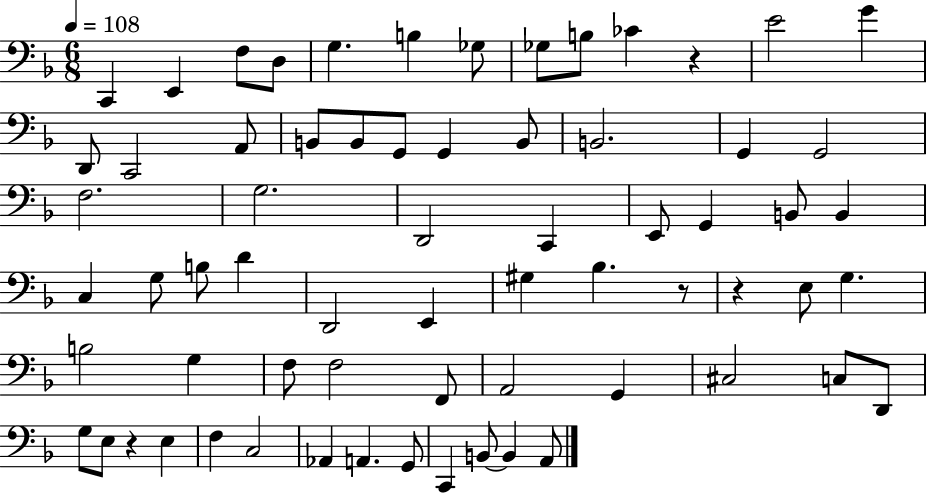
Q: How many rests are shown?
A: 4